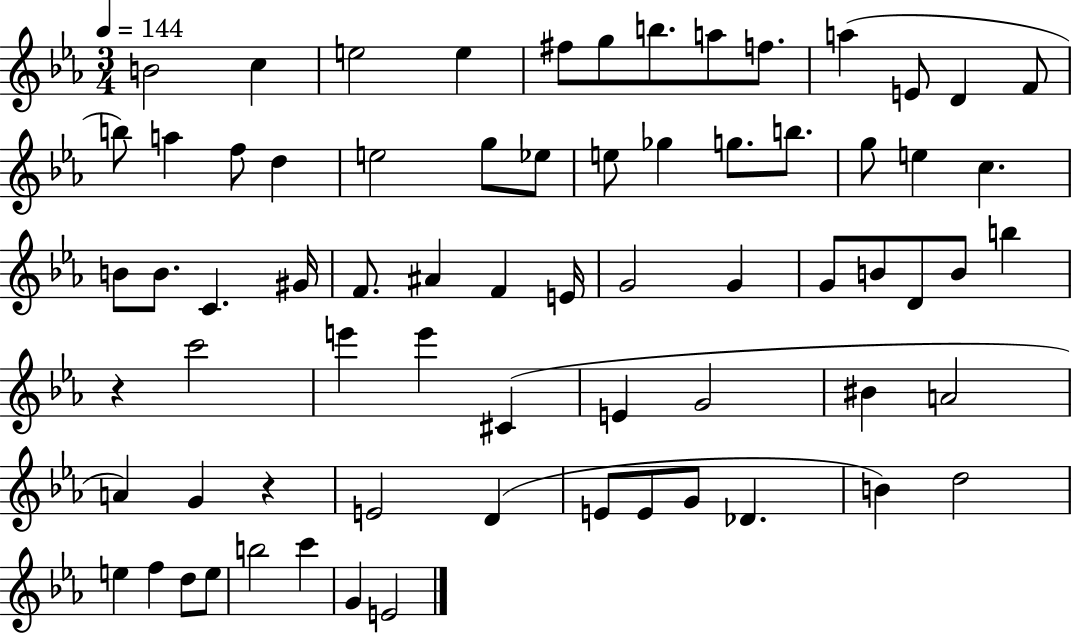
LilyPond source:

{
  \clef treble
  \numericTimeSignature
  \time 3/4
  \key ees \major
  \tempo 4 = 144
  b'2 c''4 | e''2 e''4 | fis''8 g''8 b''8. a''8 f''8. | a''4( e'8 d'4 f'8 | \break b''8) a''4 f''8 d''4 | e''2 g''8 ees''8 | e''8 ges''4 g''8. b''8. | g''8 e''4 c''4. | \break b'8 b'8. c'4. gis'16 | f'8. ais'4 f'4 e'16 | g'2 g'4 | g'8 b'8 d'8 b'8 b''4 | \break r4 c'''2 | e'''4 e'''4 cis'4( | e'4 g'2 | bis'4 a'2 | \break a'4) g'4 r4 | e'2 d'4( | e'8 e'8 g'8 des'4. | b'4) d''2 | \break e''4 f''4 d''8 e''8 | b''2 c'''4 | g'4 e'2 | \bar "|."
}